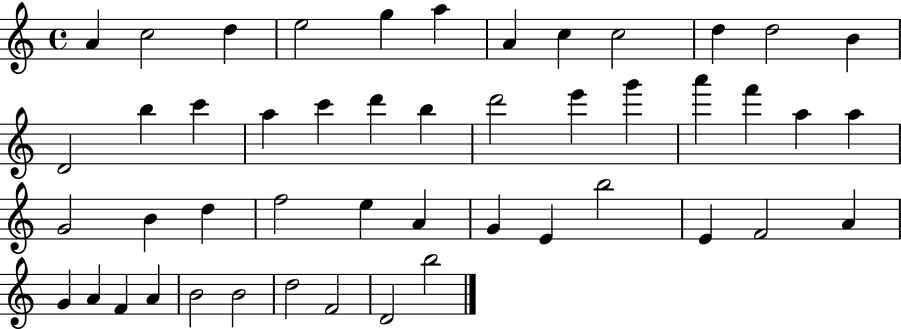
A4/q C5/h D5/q E5/h G5/q A5/q A4/q C5/q C5/h D5/q D5/h B4/q D4/h B5/q C6/q A5/q C6/q D6/q B5/q D6/h E6/q G6/q A6/q F6/q A5/q A5/q G4/h B4/q D5/q F5/h E5/q A4/q G4/q E4/q B5/h E4/q F4/h A4/q G4/q A4/q F4/q A4/q B4/h B4/h D5/h F4/h D4/h B5/h